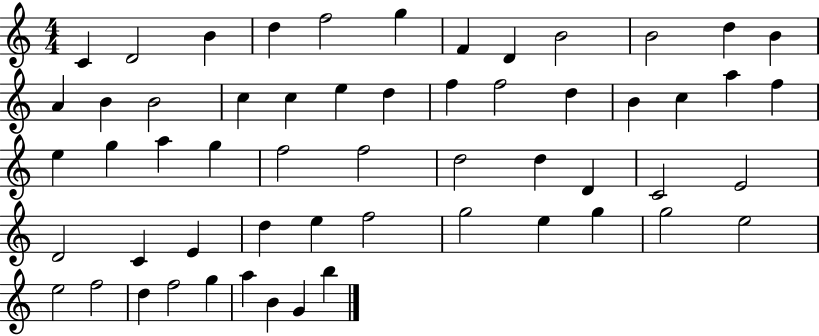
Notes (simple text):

C4/q D4/h B4/q D5/q F5/h G5/q F4/q D4/q B4/h B4/h D5/q B4/q A4/q B4/q B4/h C5/q C5/q E5/q D5/q F5/q F5/h D5/q B4/q C5/q A5/q F5/q E5/q G5/q A5/q G5/q F5/h F5/h D5/h D5/q D4/q C4/h E4/h D4/h C4/q E4/q D5/q E5/q F5/h G5/h E5/q G5/q G5/h E5/h E5/h F5/h D5/q F5/h G5/q A5/q B4/q G4/q B5/q